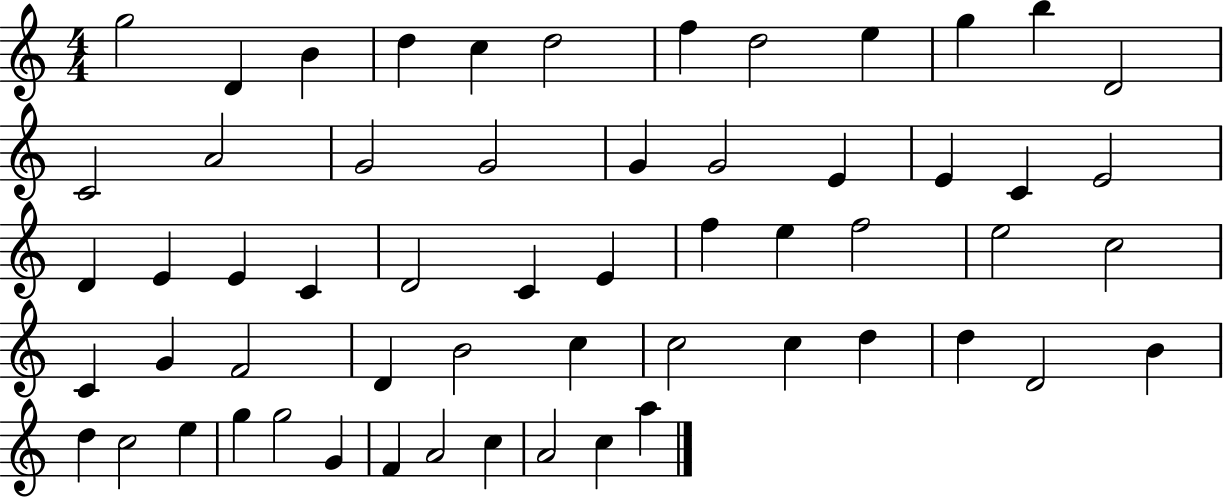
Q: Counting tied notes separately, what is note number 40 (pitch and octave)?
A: C5